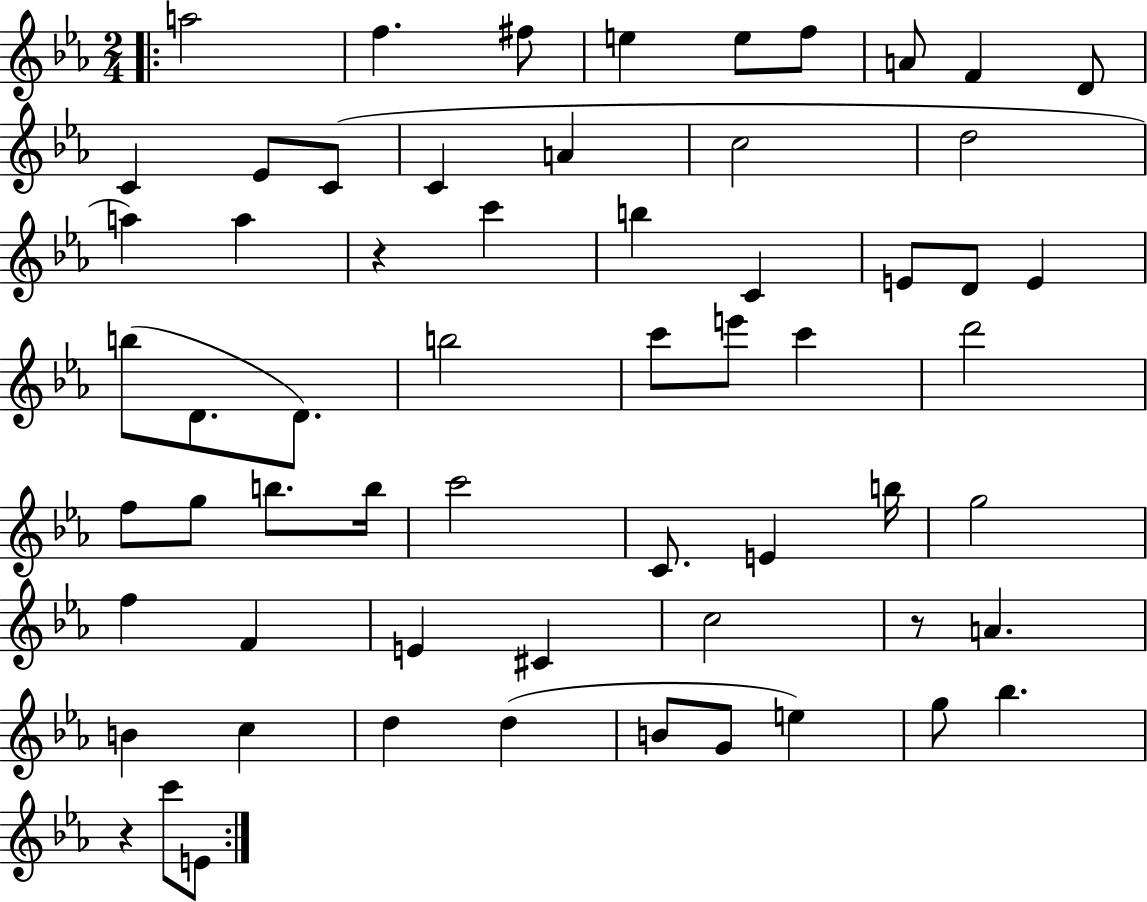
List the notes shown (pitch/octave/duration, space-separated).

A5/h F5/q. F#5/e E5/q E5/e F5/e A4/e F4/q D4/e C4/q Eb4/e C4/e C4/q A4/q C5/h D5/h A5/q A5/q R/q C6/q B5/q C4/q E4/e D4/e E4/q B5/e D4/e. D4/e. B5/h C6/e E6/e C6/q D6/h F5/e G5/e B5/e. B5/s C6/h C4/e. E4/q B5/s G5/h F5/q F4/q E4/q C#4/q C5/h R/e A4/q. B4/q C5/q D5/q D5/q B4/e G4/e E5/q G5/e Bb5/q. R/q C6/e E4/e